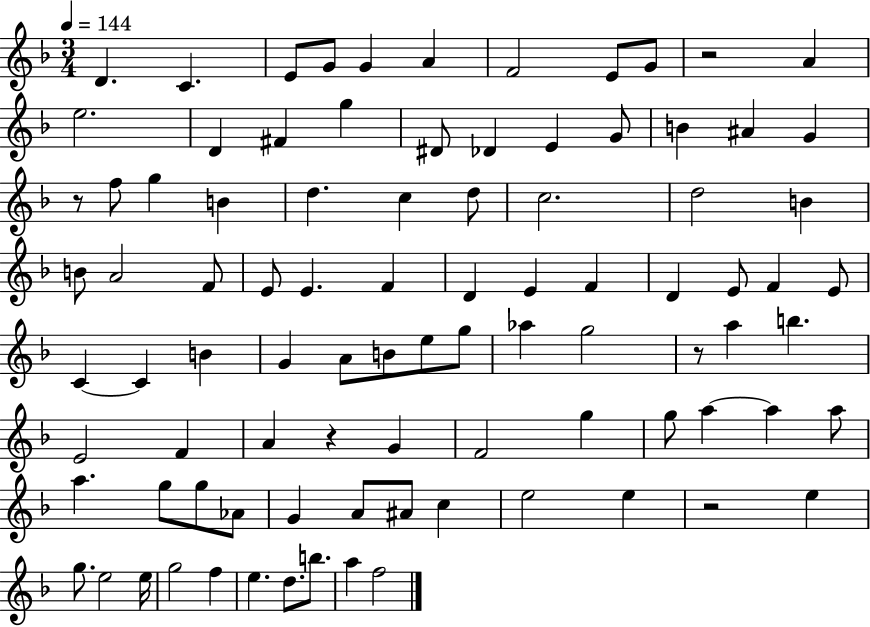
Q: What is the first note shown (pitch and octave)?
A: D4